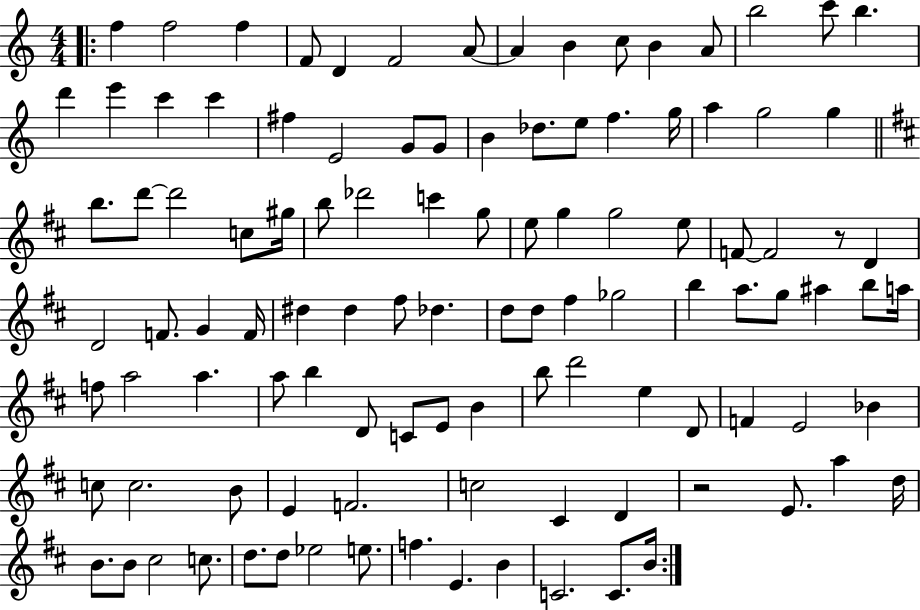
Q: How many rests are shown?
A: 2